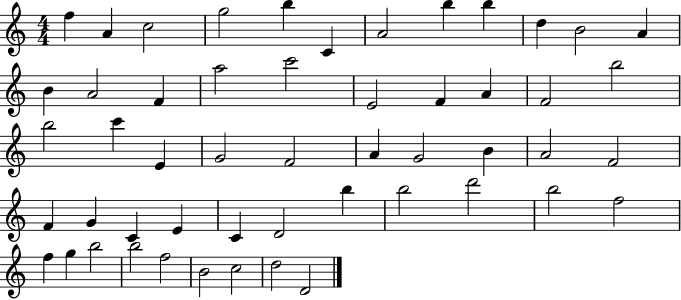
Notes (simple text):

F5/q A4/q C5/h G5/h B5/q C4/q A4/h B5/q B5/q D5/q B4/h A4/q B4/q A4/h F4/q A5/h C6/h E4/h F4/q A4/q F4/h B5/h B5/h C6/q E4/q G4/h F4/h A4/q G4/h B4/q A4/h F4/h F4/q G4/q C4/q E4/q C4/q D4/h B5/q B5/h D6/h B5/h F5/h F5/q G5/q B5/h B5/h F5/h B4/h C5/h D5/h D4/h